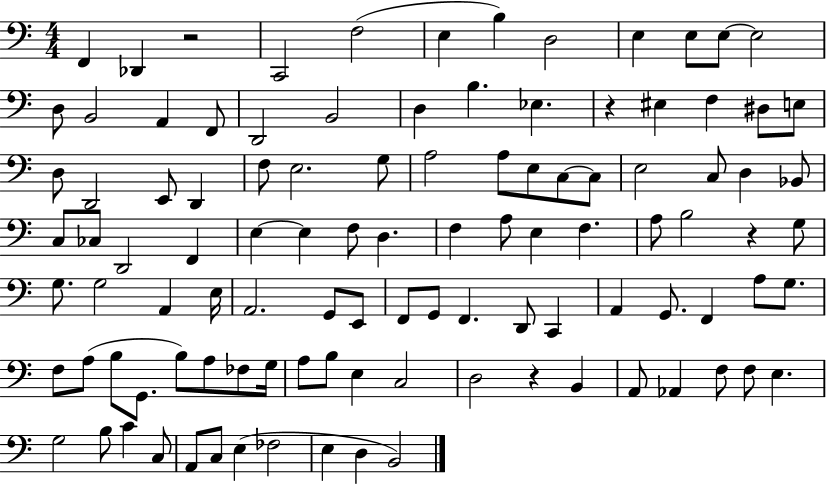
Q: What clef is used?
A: bass